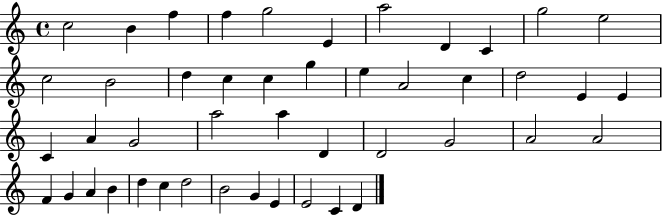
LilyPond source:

{
  \clef treble
  \time 4/4
  \defaultTimeSignature
  \key c \major
  c''2 b'4 f''4 | f''4 g''2 e'4 | a''2 d'4 c'4 | g''2 e''2 | \break c''2 b'2 | d''4 c''4 c''4 g''4 | e''4 a'2 c''4 | d''2 e'4 e'4 | \break c'4 a'4 g'2 | a''2 a''4 d'4 | d'2 g'2 | a'2 a'2 | \break f'4 g'4 a'4 b'4 | d''4 c''4 d''2 | b'2 g'4 e'4 | e'2 c'4 d'4 | \break \bar "|."
}